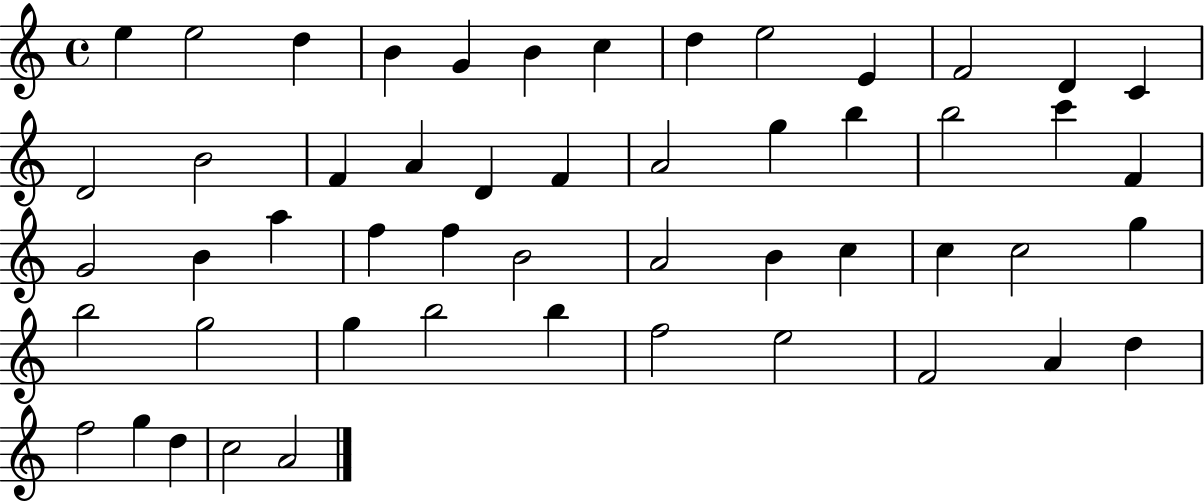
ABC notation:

X:1
T:
M:C
L:1/8
K:C
e2 e4 d2 | B2 G2 B2 c2 | d2 e4 E2 | F4 D2 C2 |
D4 B4 | F2 A2 D2 F2 | A4 g2 b2 | b4 c'2 F2 |
G4 B2 a2 | f2 f2 B4 | A4 B2 c2 | c2 c4 g2 |
b4 g4 | g2 b4 b2 | f4 e4 | F4 A2 d2 |
f4 g2 d2 | c4 A4 |]